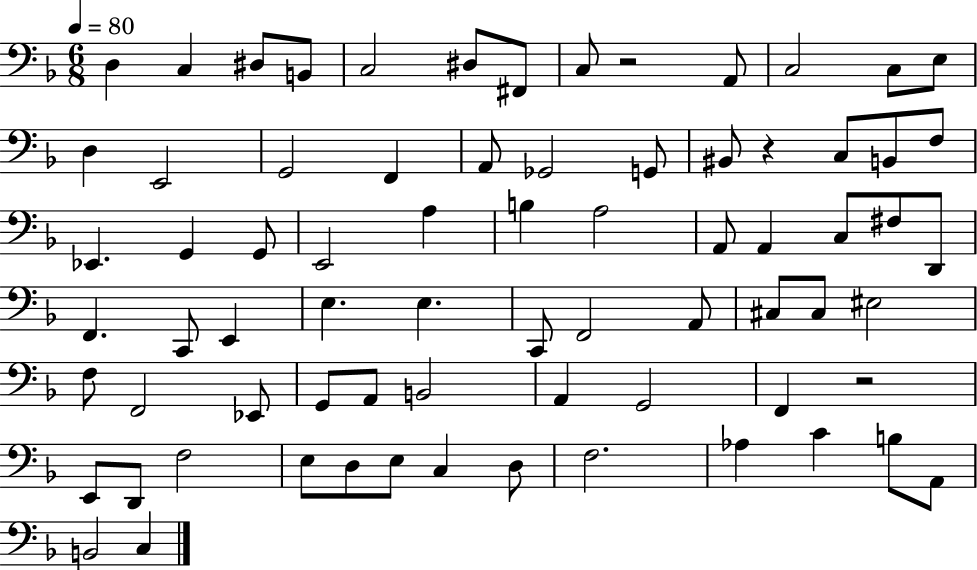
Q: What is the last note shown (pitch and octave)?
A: C3